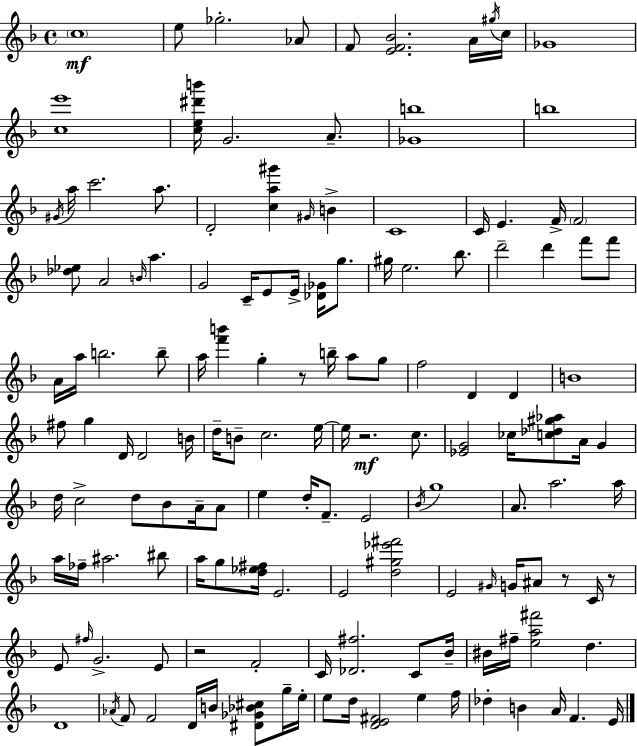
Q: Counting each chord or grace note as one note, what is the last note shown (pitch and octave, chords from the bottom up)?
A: E4